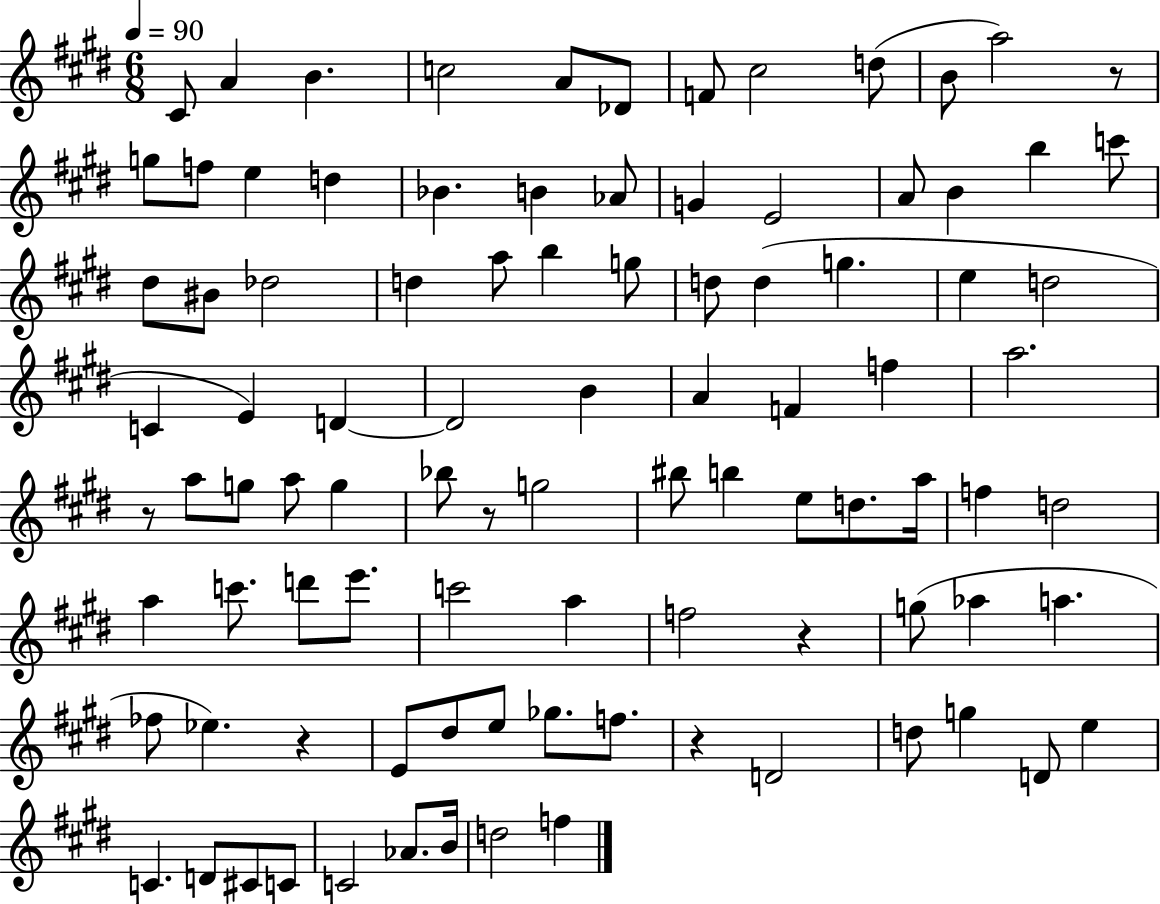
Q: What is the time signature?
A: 6/8